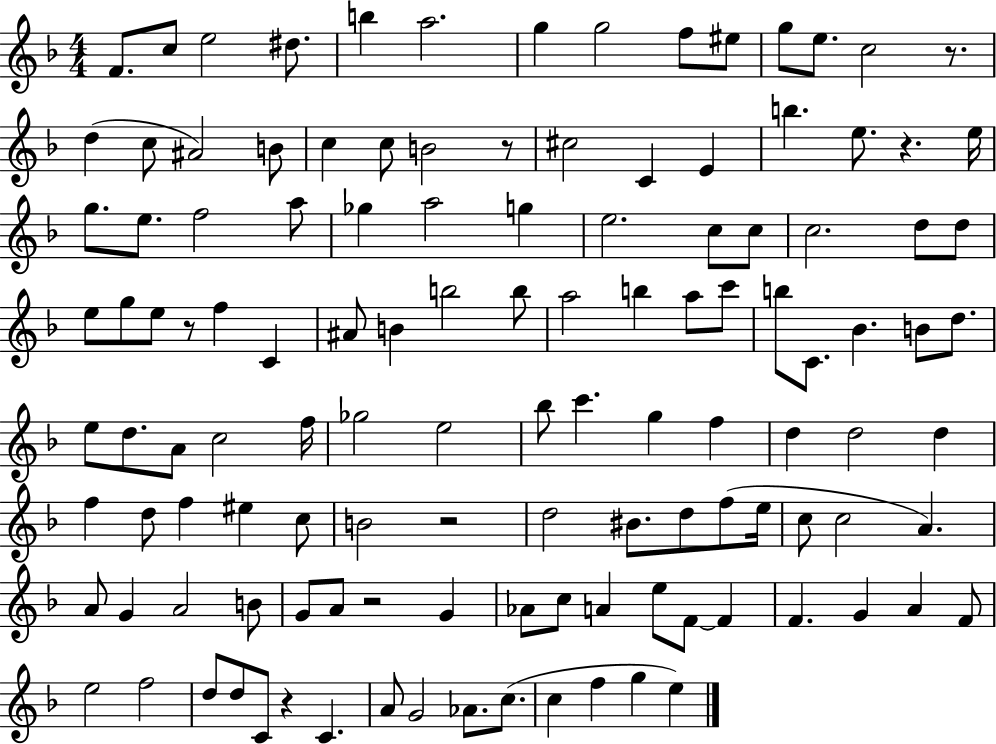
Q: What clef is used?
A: treble